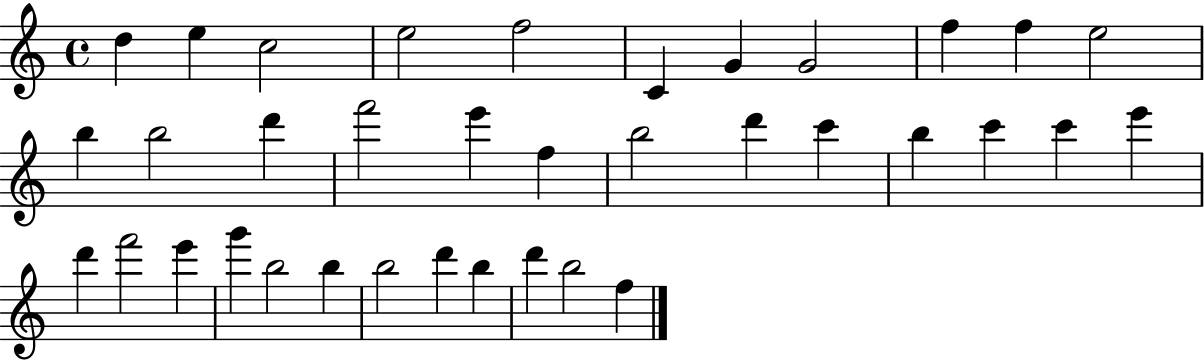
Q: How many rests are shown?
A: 0